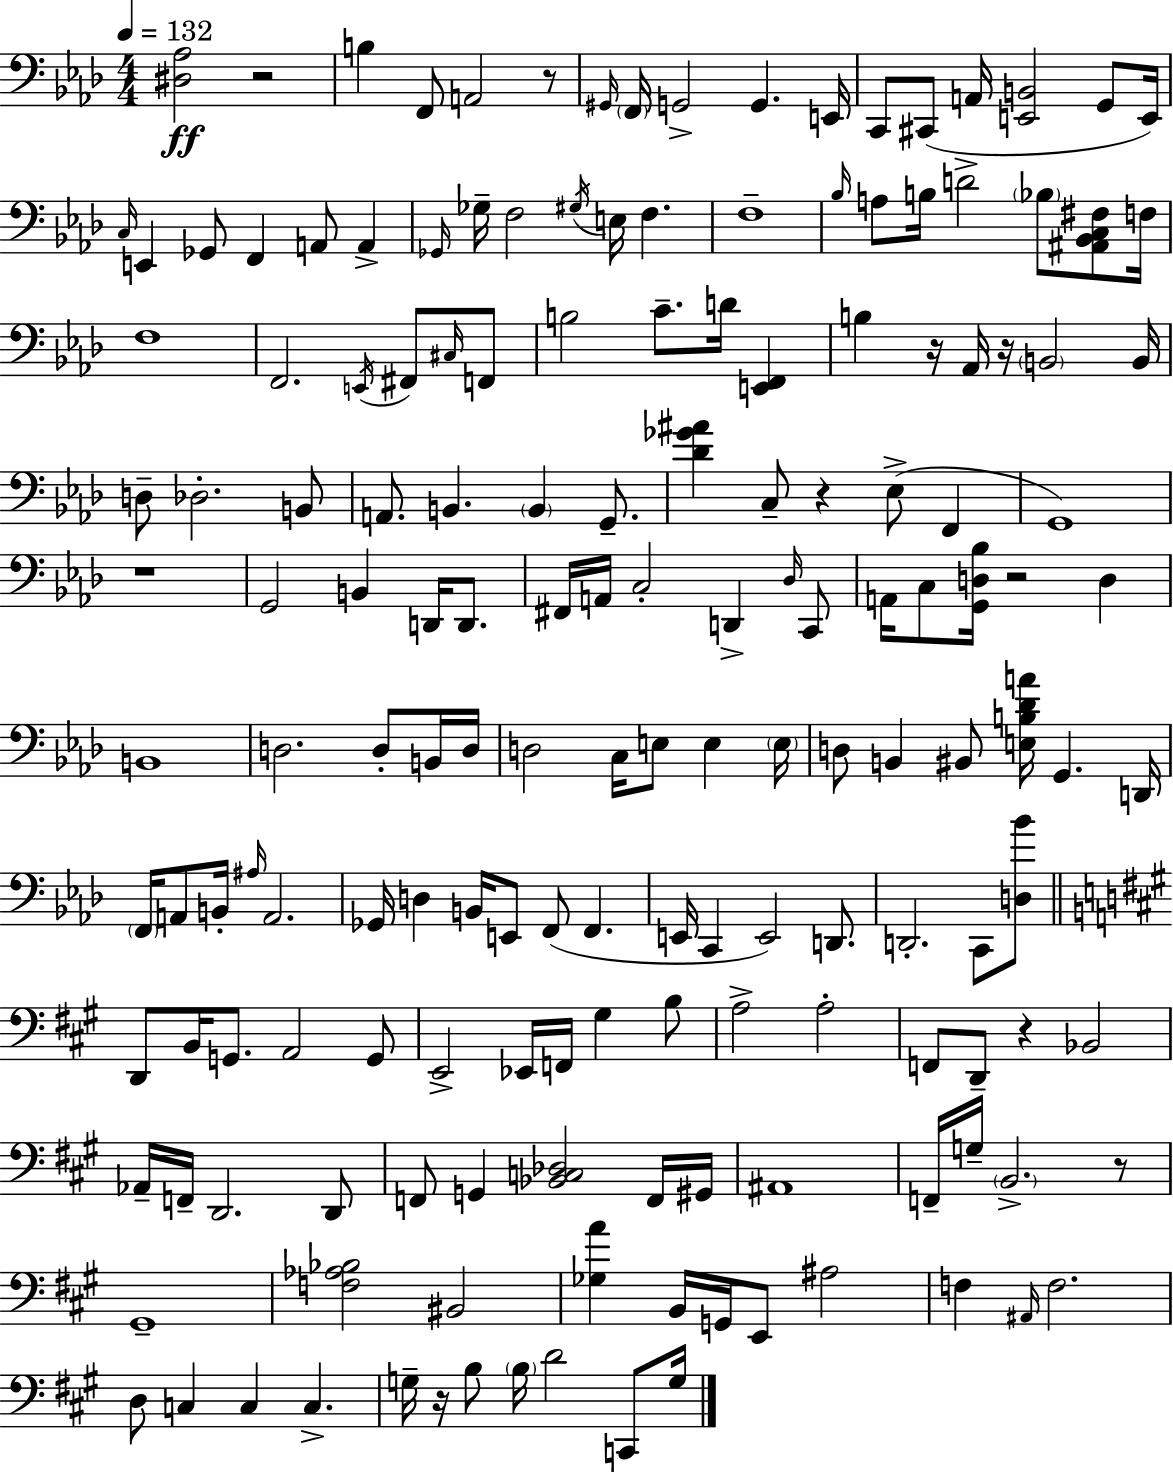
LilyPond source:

{
  \clef bass
  \numericTimeSignature
  \time 4/4
  \key aes \major
  \tempo 4 = 132
  <dis aes>2\ff r2 | b4 f,8 a,2 r8 | \grace { gis,16 } \parenthesize f,16 g,2-> g,4. e,16 | c,8 cis,8( a,16 <e, b,>2 g,8 e,16) | \break \grace { c16 } e,4 ges,8 f,4 a,8 a,4-> | \grace { ges,16 } ges16-- f2 \acciaccatura { gis16 } e16 f4. | f1-- | \grace { bes16 } a8 b16 d'2-> \parenthesize bes8 <ais, bes, c fis>8 f16 | \break f1 | f,2. \acciaccatura { e,16 } fis,8 \grace { cis16 } f,8 | b2 c'8.-- d'16 <e, f,>4 | b4 r16 aes,16 r16 \parenthesize b,2 b,16 | \break d8-- des2.-. b,8 | a,8. b,4. \parenthesize b,4 g,8.-- | <des' ges' ais'>4 c8-- r4 ees8->( f,4 | g,1) | \break r1 | g,2 b,4 d,16 d,8. | fis,16 a,16 c2-. d,4-> \grace { des16 } c,8 | a,16 c8 <g, d bes>16 r2 d4 | \break b,1 | d2. d8-. b,16 d16 | d2 c16 e8 e4 \parenthesize e16 | d8 b,4 bis,8 <e b des' a'>16 g,4. d,16 | \break \parenthesize f,16 a,8 b,16-. \grace { ais16 } a,2. | ges,16 d4 b,16 e,8 f,8( f,4. | e,16 c,4 e,2) d,8. | d,2.-. c,8 <d bes'>8 | \break \bar "||" \break \key a \major d,8 b,16 g,8. a,2 g,8 | e,2-> ees,16 f,16 gis4 b8 | a2-> a2-. | f,8 d,8-- r4 bes,2 | \break aes,16-- f,16-- d,2. d,8 | f,8 g,4 <bes, c des>2 f,16 gis,16 | ais,1 | f,16-- g16-- \parenthesize b,2.-> r8 | \break gis,1-- | <f aes bes>2 bis,2 | <ges a'>4 b,16 g,16 e,8 ais2 | f4 \grace { ais,16 } f2. | \break d8 c4 c4 c4.-> | g16-- r16 b8 \parenthesize b16 d'2 c,8 g16 | \bar "|."
}